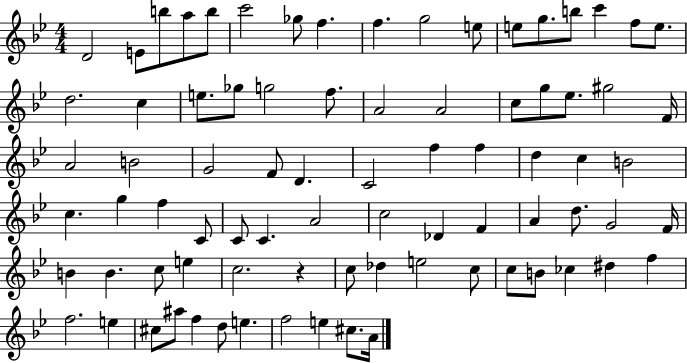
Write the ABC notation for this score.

X:1
T:
M:4/4
L:1/8
K:Bb
D4 =E =b a =b | c'4 _g f3 | f3 g4 =e | =e g3/2 =b c'2 f =e3/2 |
d6 c2 | =e3/2 _g =g4 f3/2 | A4 A4 | c g e3/2 ^g4 F/2 |
A4 =B4 | G4 F D3 | C4 f2 f2 | d2 c2 =B4 |
c3 g2 f2 C | C C3 A4 | c4 _D2 F2 | A2 d3/2 G4 F/2 |
=B2 =B3 c =e2 | c6 z2 | c _d2 =e4 c | c =B _c2 ^d2 f2 |
f6 =e2 | ^c ^a f2 d =e3 | f4 =e2 ^c3/2 A/2 |]